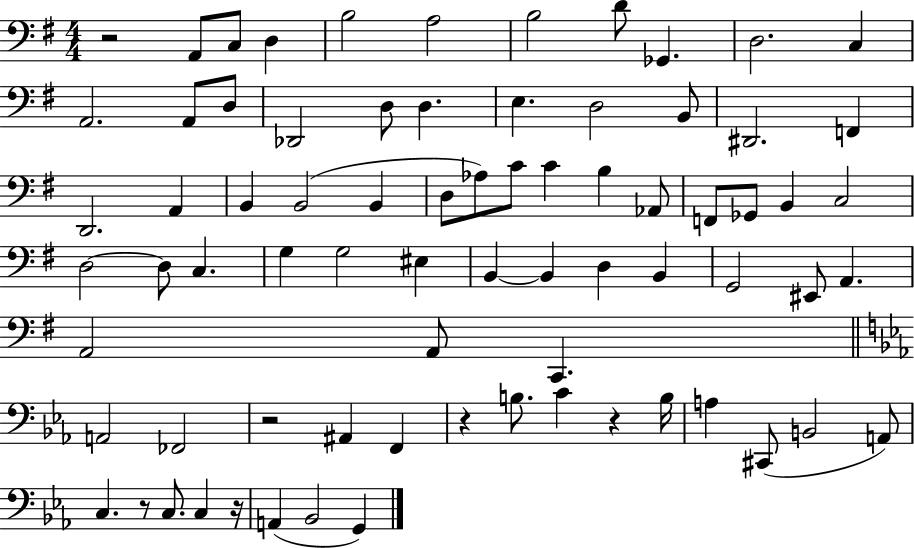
{
  \clef bass
  \numericTimeSignature
  \time 4/4
  \key g \major
  r2 a,8 c8 d4 | b2 a2 | b2 d'8 ges,4. | d2. c4 | \break a,2. a,8 d8 | des,2 d8 d4. | e4. d2 b,8 | dis,2. f,4 | \break d,2. a,4 | b,4 b,2( b,4 | d8 aes8) c'8 c'4 b4 aes,8 | f,8 ges,8 b,4 c2 | \break d2~ d8 c4. | g4 g2 eis4 | b,4~ b,4 d4 b,4 | g,2 eis,8 a,4. | \break a,2 a,8 c,4. | \bar "||" \break \key c \minor a,2 fes,2 | r2 ais,4 f,4 | r4 b8. c'4 r4 b16 | a4 cis,8( b,2 a,8) | \break c4. r8 c8. c4 r16 | a,4( bes,2 g,4) | \bar "|."
}